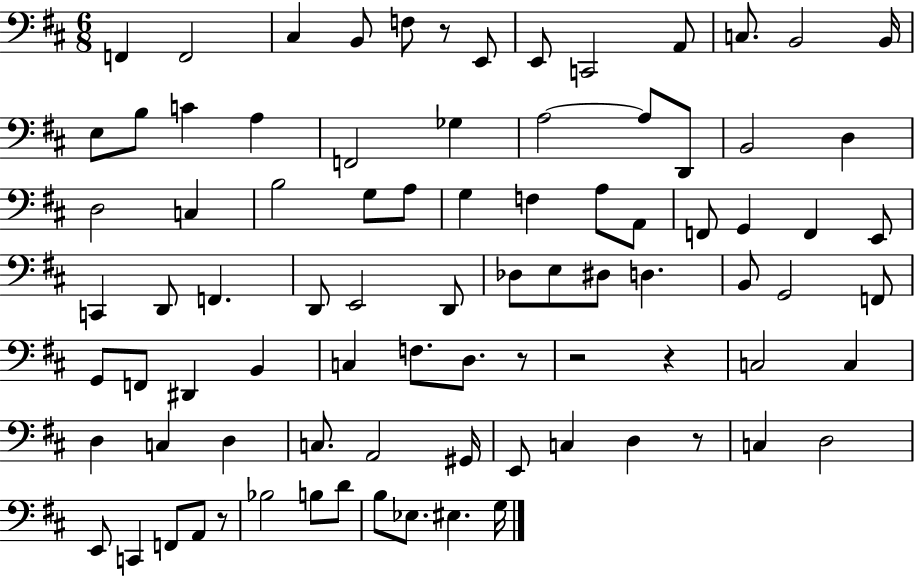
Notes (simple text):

F2/q F2/h C#3/q B2/e F3/e R/e E2/e E2/e C2/h A2/e C3/e. B2/h B2/s E3/e B3/e C4/q A3/q F2/h Gb3/q A3/h A3/e D2/e B2/h D3/q D3/h C3/q B3/h G3/e A3/e G3/q F3/q A3/e A2/e F2/e G2/q F2/q E2/e C2/q D2/e F2/q. D2/e E2/h D2/e Db3/e E3/e D#3/e D3/q. B2/e G2/h F2/e G2/e F2/e D#2/q B2/q C3/q F3/e. D3/e. R/e R/h R/q C3/h C3/q D3/q C3/q D3/q C3/e. A2/h G#2/s E2/e C3/q D3/q R/e C3/q D3/h E2/e C2/q F2/e A2/e R/e Bb3/h B3/e D4/e B3/e Eb3/e. E#3/q. G3/s